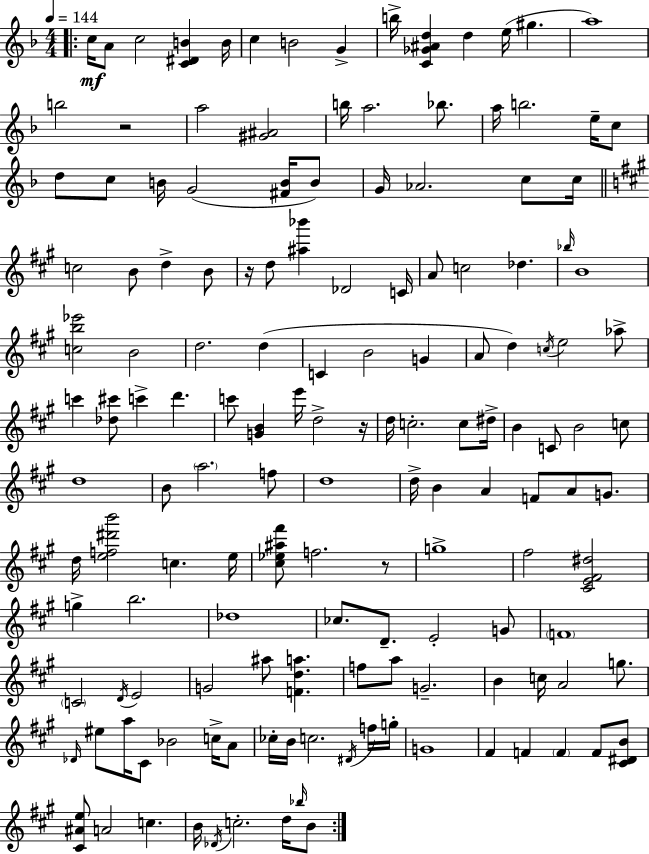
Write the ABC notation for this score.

X:1
T:
M:4/4
L:1/8
Q:1/4=144
K:Dm
|: !mf!c/2 A c4 [C^D=B]2 =B/2 | c2 =B4 !accent!G2 | !accent!=b/2 [C_G^Ad]2 d2 (e/2 ^g3 | a8) |
=b4 z4 | a4 [^G^A]4 | =b/2 a6 _b3/2 | a/2 =b6 !tenuto!e/2 c |
d c =B/2 (G4 [^F=B]/2 =B) | G/2 _A6 c c/2 ||
K:A
=c4 B !accent!d2 B | z/2 d [^a_b']2 _D4 =C/2 | A =c4 _d3 | {_b/2} =B8 |
[=cb_e']4 B4 | d6 (d2 | =C2 B4 =G2 | A d2) {/=c/2} e4 !accent!_a |
=c'2 [_d^c'] !accent!=c'2 =d'3 | =c' [=GB]2 e'/2 !accent!d4 z/2 | d/2 .=c6 =c !accent!^d/2 | B2 =C B4 =c |
d8 | B a6 =f | d8 | !accent!d/2 B2 A2 =F A =G3/2 |
d/2 [e=f^d'b']4 =c3 e/2 | [c_e^af'] =f6 z | !accent!=g8 | f4 [CEF^d]4 |
!accent!=g2 b6 | _d8 | _c3/2 !tenuto!D3/2 .E4 =G | =F8 |
=C4 {/D/2} E4 | =G4 ^a [=Fd=a]3 | =f a !tenuto!=G6 | B2 =c/2 A4 =g3/2 |
{_D/2} ^e a/2 C _B4 !accent!=c/2 A | ._c/2 B/2 =c6 {/^D/2} =f/2 .=g/2 | =G8 | F2 =F2 =F2 =F [C^DB] |
[C^Ae] =A4 =c3 | B/2 {/_D/2} .=c6 =d/2 {_b/2} =B :|